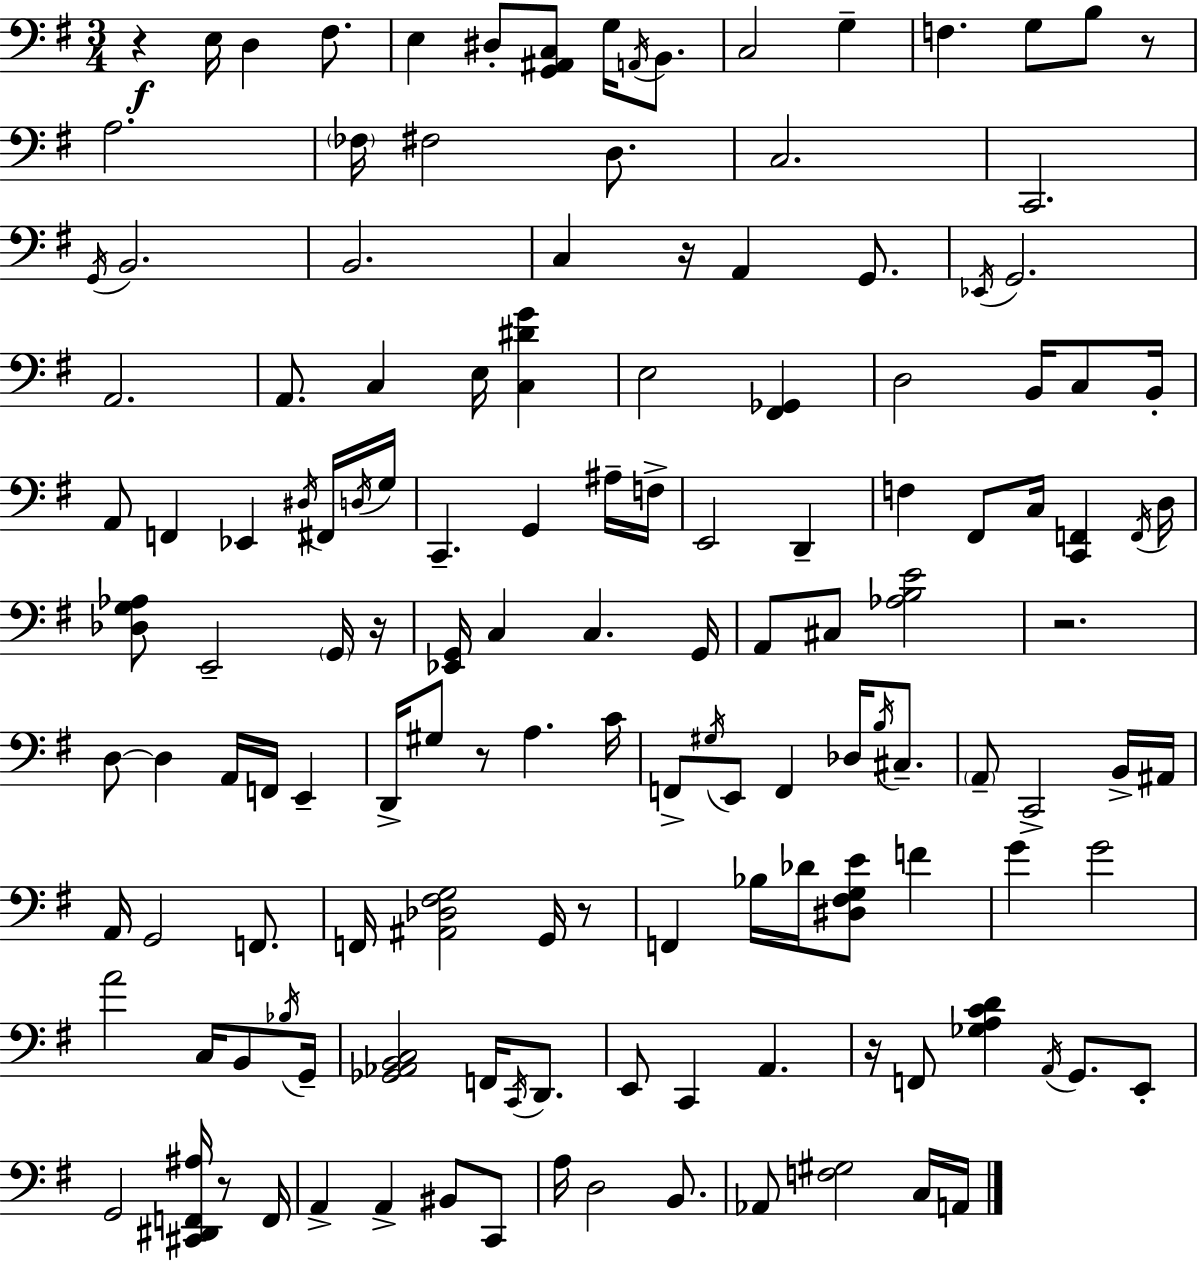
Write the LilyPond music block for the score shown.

{
  \clef bass
  \numericTimeSignature
  \time 3/4
  \key e \minor
  r4\f e16 d4 fis8. | e4 dis8-. <g, ais, c>8 g16 \acciaccatura { a,16 } b,8. | c2 g4-- | f4. g8 b8 r8 | \break a2. | \parenthesize fes16 fis2 d8. | c2. | c,2. | \break \acciaccatura { g,16 } b,2. | b,2. | c4 r16 a,4 g,8. | \acciaccatura { ees,16 } g,2. | \break a,2. | a,8. c4 e16 <c dis' g'>4 | e2 <fis, ges,>4 | d2 b,16 c8 b,16-. | \break a,8 f,4 ees,4 \acciaccatura { dis16 } fis,16 \acciaccatura { d16 } g16 | c,4.-- g,4 ais16-- f16-> | e,2 d,4-- | f4 fis,8 c16 <c, f,>4 \acciaccatura { f,16 } d16 | \break <des g aes>8 e,2-- \parenthesize g,16 r16 | <ees, g,>16 c4 c4. g,16 | a,8 cis8 <aes b e'>2 | r2. | \break d8~ d4 a,16 f,16 e,4-- | d,16-> gis8 r8 a4. c'16 | f,8-> \acciaccatura { gis16 } e,8 f,4 des16 \acciaccatura { b16 } cis8.-- | \parenthesize a,8-- c,2-> b,16-> ais,16 | \break a,16 g,2 f,8. | f,16 <ais, des fis g>2 g,16 r8 | f,4 bes16 des'16 <dis fis g e'>8 f'4 | g'4 g'2 | \break a'2 c16 b,8 \acciaccatura { bes16 } g,16-- | <ges, aes, b, c>2 f,16 \acciaccatura { c,16 } d,8. | e,8 c,4 a,4. | r16 f,8 <ges a c' d'>4 \acciaccatura { a,16 } g,8. e,8-. | \break g,2 <cis, dis, f, ais>16 r8 f,16 | a,4-> a,4-> bis,8 c,8 | a16 d2 b,8. | aes,8 <f gis>2 c16 a,16 | \break \bar "|."
}